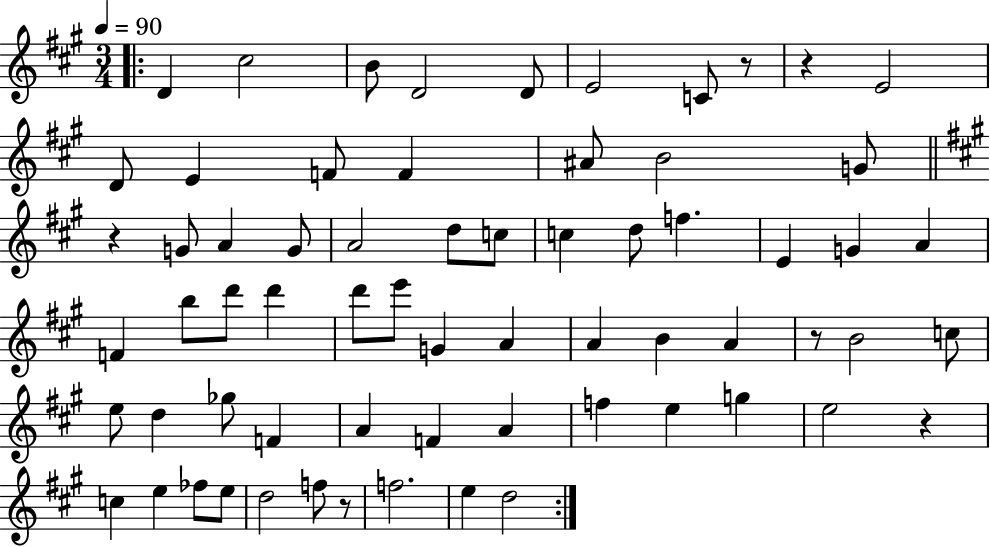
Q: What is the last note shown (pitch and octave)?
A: D5